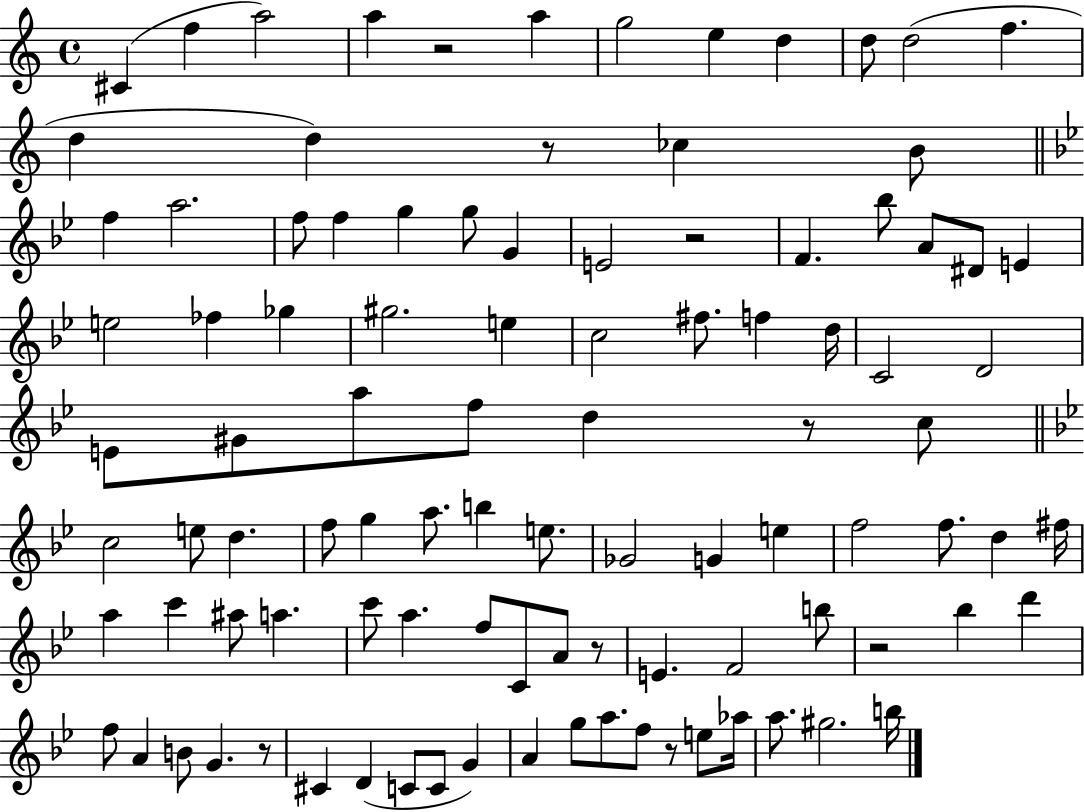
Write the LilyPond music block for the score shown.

{
  \clef treble
  \time 4/4
  \defaultTimeSignature
  \key c \major
  cis'4( f''4 a''2) | a''4 r2 a''4 | g''2 e''4 d''4 | d''8 d''2( f''4. | \break d''4 d''4) r8 ces''4 b'8 | \bar "||" \break \key bes \major f''4 a''2. | f''8 f''4 g''4 g''8 g'4 | e'2 r2 | f'4. bes''8 a'8 dis'8 e'4 | \break e''2 fes''4 ges''4 | gis''2. e''4 | c''2 fis''8. f''4 d''16 | c'2 d'2 | \break e'8 gis'8 a''8 f''8 d''4 r8 c''8 | \bar "||" \break \key g \minor c''2 e''8 d''4. | f''8 g''4 a''8. b''4 e''8. | ges'2 g'4 e''4 | f''2 f''8. d''4 fis''16 | \break a''4 c'''4 ais''8 a''4. | c'''8 a''4. f''8 c'8 a'8 r8 | e'4. f'2 b''8 | r2 bes''4 d'''4 | \break f''8 a'4 b'8 g'4. r8 | cis'4 d'4( c'8 c'8 g'4) | a'4 g''8 a''8. f''8 r8 e''8 aes''16 | a''8. gis''2. b''16 | \break \bar "|."
}